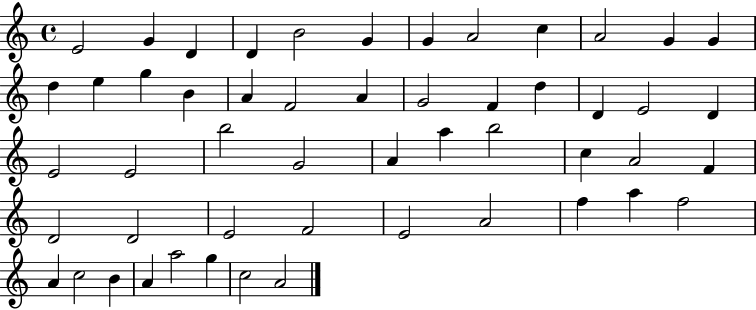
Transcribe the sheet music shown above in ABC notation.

X:1
T:
M:C
L:1/8
K:C
E4 G2 D2 | D2 B4 G2 | G2 A4 c2 | A4 G2 G2 |
d2 e2 g2 B2 | A2 F4 A2 | G4 F2 d2 | D2 E4 D2 |
E4 E4 | b4 G4 | A2 a2 b4 | c2 A4 F2 |
D4 D4 | E4 F4 | E4 A4 | f2 a2 f4 |
A2 c4 B2 | A2 a4 g2 | c4 A4 |]